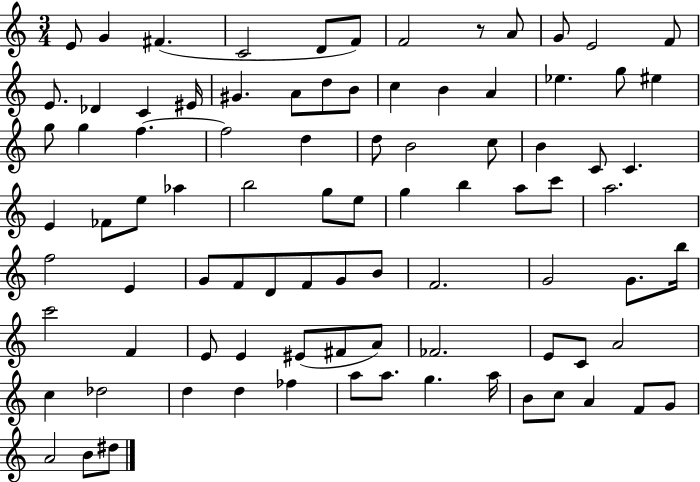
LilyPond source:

{
  \clef treble
  \numericTimeSignature
  \time 3/4
  \key c \major
  e'8 g'4 fis'4.( | c'2 d'8 f'8) | f'2 r8 a'8 | g'8 e'2 f'8 | \break e'8. des'4 c'4 eis'16 | gis'4. a'8 d''8 b'8 | c''4 b'4 a'4 | ees''4. g''8 eis''4 | \break g''8 g''4 f''4.~ | f''2 d''4 | d''8 b'2 c''8 | b'4 c'8 c'4. | \break e'4 fes'8 e''8 aes''4 | b''2 g''8 e''8 | g''4 b''4 a''8 c'''8 | a''2. | \break f''2 e'4 | g'8 f'8 d'8 f'8 g'8 b'8 | f'2. | g'2 g'8. b''16 | \break c'''2 f'4 | e'8 e'4 eis'8( fis'8 a'8) | fes'2. | e'8 c'8 a'2 | \break c''4 des''2 | d''4 d''4 fes''4 | a''8 a''8. g''4. a''16 | b'8 c''8 a'4 f'8 g'8 | \break a'2 b'8 dis''8 | \bar "|."
}